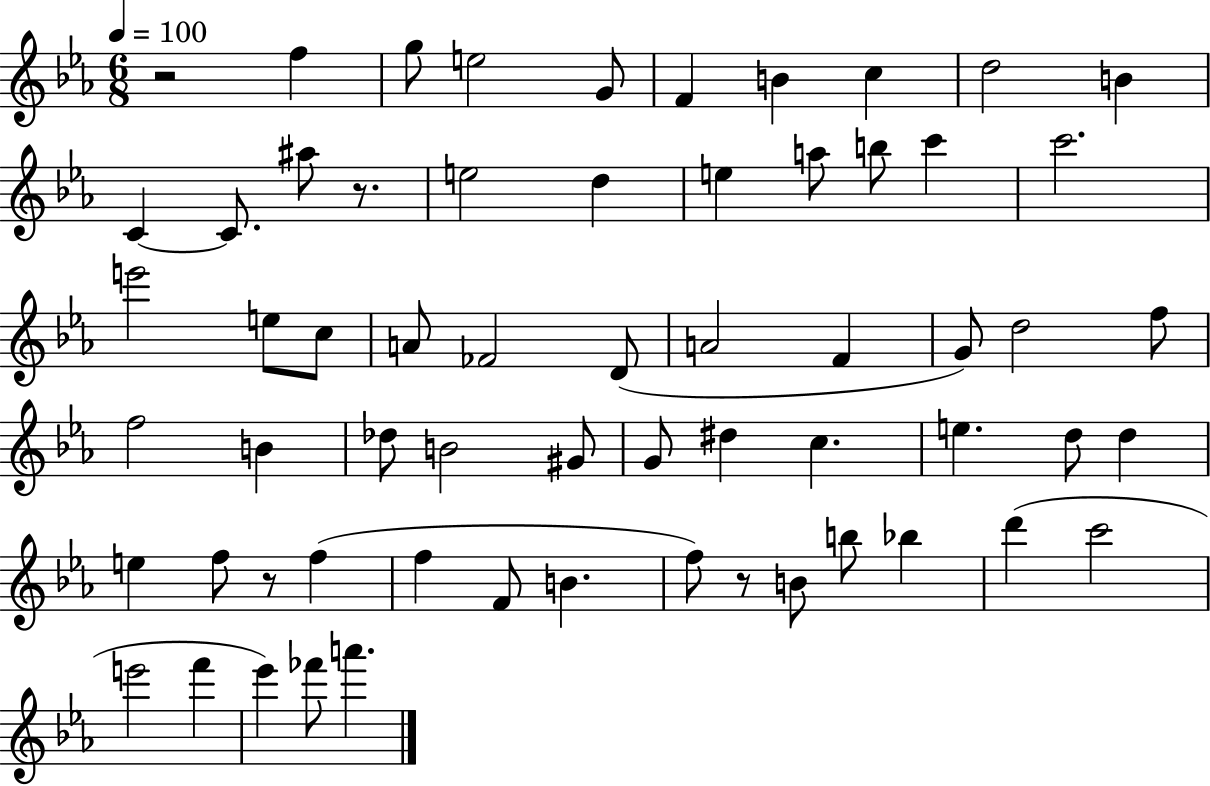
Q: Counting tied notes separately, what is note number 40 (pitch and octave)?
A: D5